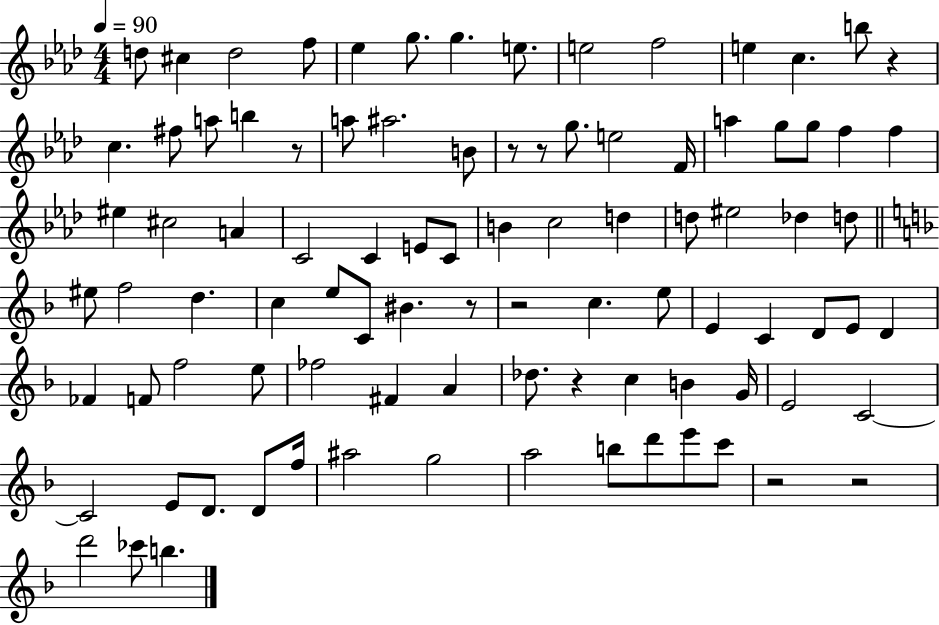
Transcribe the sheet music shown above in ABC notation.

X:1
T:
M:4/4
L:1/8
Q:1/4=90
K:Ab
=d ^c2 =d4 f | e2 g3/2 g3 =e3/2 | =e4 f4 | =e2 c3 =b z2 |
c3 ^f =a =b2 z | =a ^a6 =B | z z g3/2 =e4 F/2 | =a2 g g f2 f2 |
^e2 ^c4 =A2 | C4 C2 =E C | =B2 c4 =d2 | =d ^e4 _d2 =d ||
K:F
^e f4 d3 | c2 e C ^B3 z | z4 c3 e | E2 C2 D E D2 |
_F2 =F =f4 e | _f4 ^F2 A2 | _d3/2 z2 c2 =B2 G/2 | E4 C4- |
C4 E D3/2 D f/2 | ^a4 g4 | a4 =b d' e' c' | z4 z4 |
d'4 _c' =b3 |]